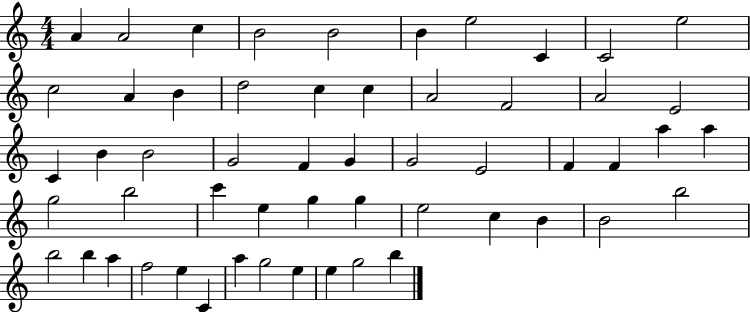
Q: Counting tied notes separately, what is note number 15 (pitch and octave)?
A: C5